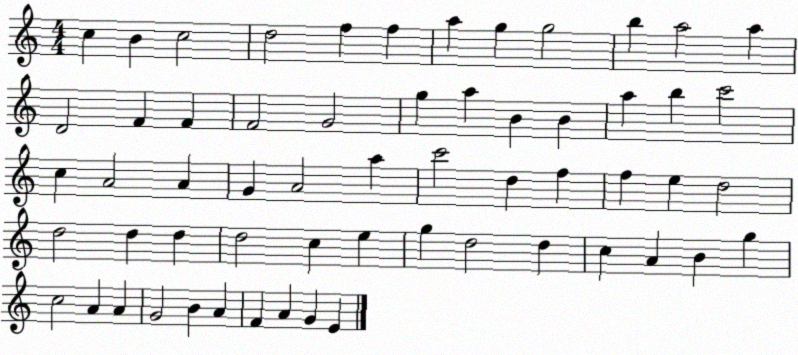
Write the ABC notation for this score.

X:1
T:
M:4/4
L:1/8
K:C
c2 B2 c4 | d4 f2 f2 | a2 g2 g4 | b2 a4 a2 |
D4 F2 F2 | F4 G4 | g2 a2 B2 B2 | a2 b2 c'4 |
c2 A4 A2 | G2 A4 a2 | c'4 d2 f2 | f2 e2 d4 |
d4 d2 d2 | d4 c2 e2 | g2 d4 d2 | c2 A2 B2 g2 |
c4 A2 A2 | G4 B2 A2 | F2 A2 G2 E2 |]